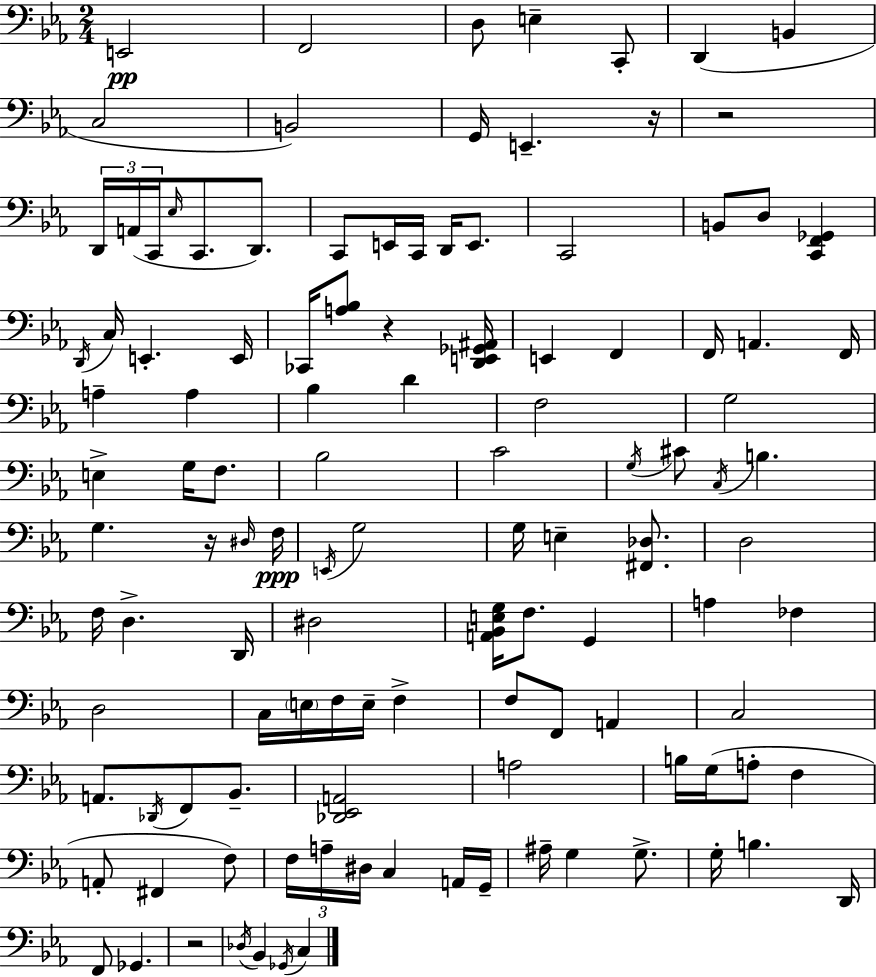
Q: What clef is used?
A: bass